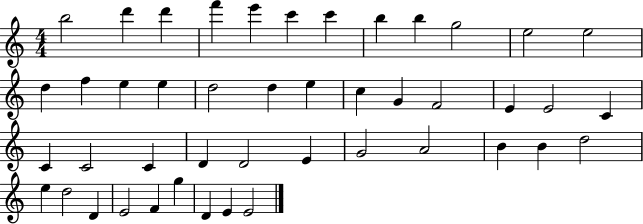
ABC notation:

X:1
T:
M:4/4
L:1/8
K:C
b4 d'2 d'2 | f'2 e'2 c'2 c'2 | b2 b2 g4 | e4 e4 |
d2 f2 e2 e2 | d4 d2 e2 | c2 G2 F4 | E2 E4 C2 |
C2 C4 C2 | D2 D4 E2 | G4 A4 | B2 B2 d4 |
e2 d4 D2 | E4 F2 g2 | D2 E2 E4 |]